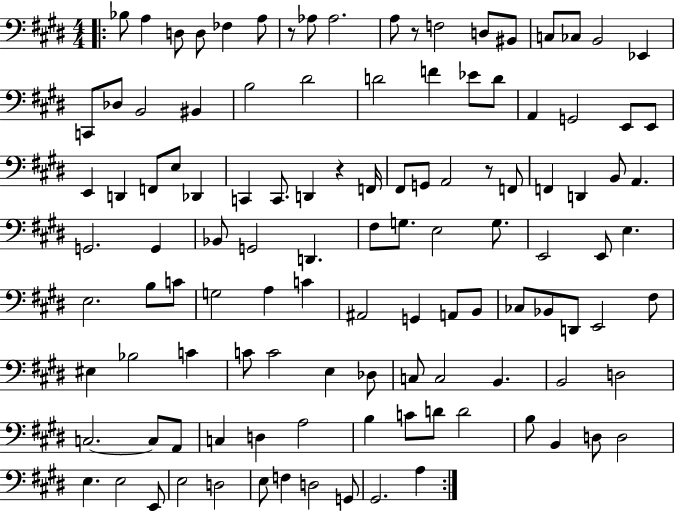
{
  \clef bass
  \numericTimeSignature
  \time 4/4
  \key e \major
  \repeat volta 2 { \bar ".|:" bes8 a4 d8 d8 fes4 a8 | r8 aes8 aes2. | a8 r8 f2 d8 bis,8 | c8 ces8 b,2 ees,4 | \break c,8 des8 b,2 bis,4 | b2 dis'2 | d'2 f'4 ees'8 d'8 | a,4 g,2 e,8 e,8 | \break e,4 d,4 f,8 e8 des,4 | c,4 c,8. d,4 r4 f,16 | fis,8 g,8 a,2 r8 f,8 | f,4 d,4 b,8 a,4. | \break g,2. g,4 | bes,8 g,2 d,4. | fis8 g8. e2 g8. | e,2 e,8 e4. | \break e2. b8 c'8 | g2 a4 c'4 | ais,2 g,4 a,8 b,8 | ces8 bes,8 d,8 e,2 fis8 | \break eis4 bes2 c'4 | c'8 c'2 e4 des8 | c8 c2 b,4. | b,2 d2 | \break c2.~ c8 a,8 | c4 d4 a2 | b4 c'8 d'8 d'2 | b8 b,4 d8 d2 | \break e4. e2 e,8 | e2 d2 | e8 f4 d2 g,8 | gis,2. a4 | \break }
}